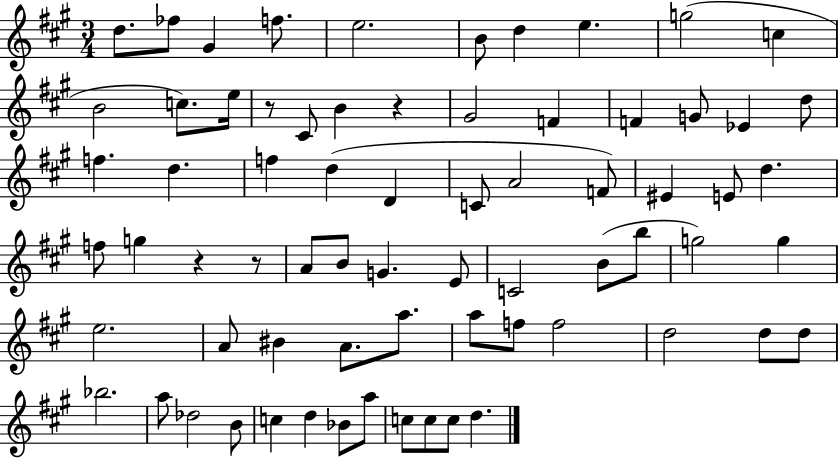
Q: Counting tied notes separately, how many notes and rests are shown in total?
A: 70